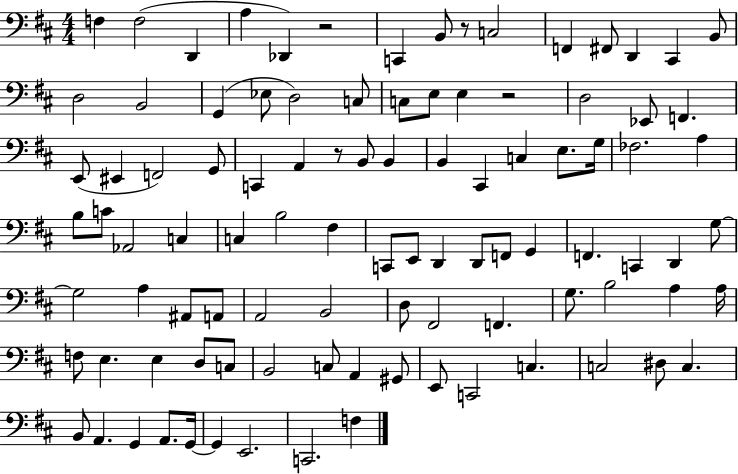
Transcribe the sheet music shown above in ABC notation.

X:1
T:
M:4/4
L:1/8
K:D clef=bass
=F,2 (=F,4 D,,2 | A,2 _D,,2) z4 | =C,,2 B,, z =C,4 | =F,,2 ^F,, D,,2 C,,2 B,, |
D,4 B,,4 | (G,,2 _E, D,4) =C, | =C, E, E,2 z4 | D,4 _E,, =F,,3 |
(E,, ^E,,2 =F,,4) G,, | =C,,2 A,,2 z B,, B,,2 | B,,2 C,,2 =C,2 E,3/2 G,/2 | _F,6 A,2 |
B, =C _A,,4 =C,2 | =C,2 B,4 F,2 | =C,, E,, D,,2 D,, =F,, G,,2 | =F,,3 =C,,2 D,,2 G,- |
G,4 A,2 ^A,, =A,, | A,,4 B,,4 | D, F,,4 =F,,3 | G,3/2 B,4 A,2 A,/2 |
=F, E,3 E,2 D, =C, | B,,4 =C, A,,2 ^G,, | E,, =C,,4 =C,3 | =C,4 ^D, =C,3 |
B,, A,,3 G,,2 A,,3/2 G,,/2- | G,,2 E,,6 | =C,,6 =F,2 |]